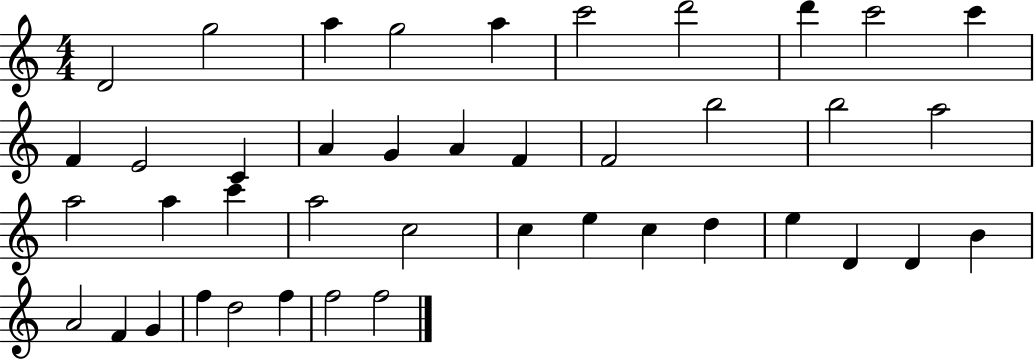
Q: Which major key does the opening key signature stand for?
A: C major